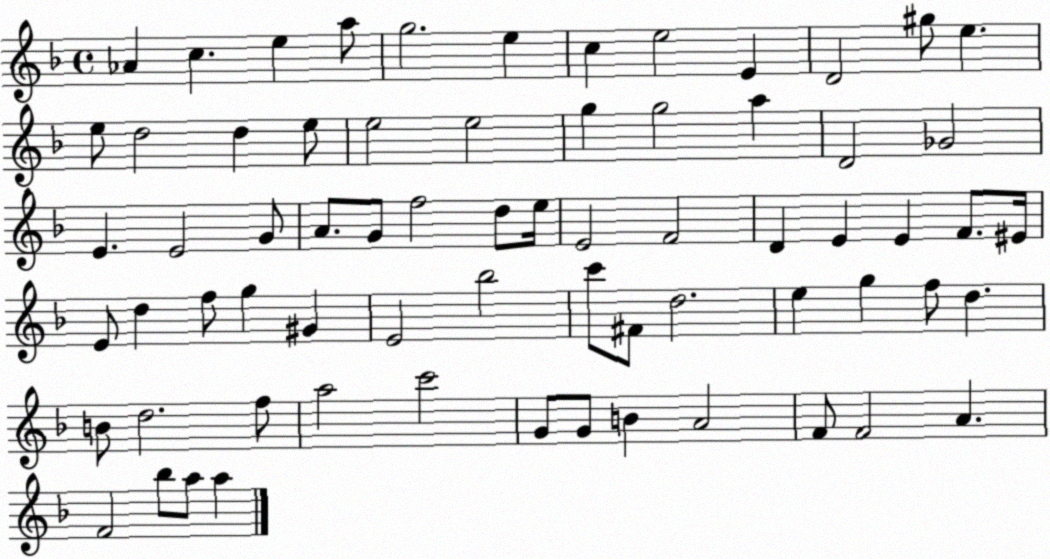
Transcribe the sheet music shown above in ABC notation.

X:1
T:
M:C
L:1/8
K:F
_A2 c3 e2 =a | g6 e2 | c2 e4 E2 | D4 ^g e3 |
e d4 d2 e | e4 e4 | g2 g4 a2 | D4 _G4 |
E3 E4 G | A3/2 G f4 d e/2 | E4 F4 | D2 E2 E2 F3/2 ^E/2 |
E d2 f g2 ^G2 | E4 b4 | c' ^F d6 | e2 g2 f d3 |
=B d6 f | a4 c'4 | G G =B2 A4 | F F4 A3 |
F4 b a a2 |]